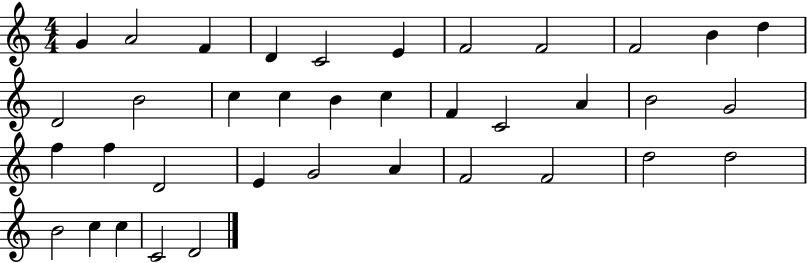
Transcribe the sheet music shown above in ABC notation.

X:1
T:
M:4/4
L:1/8
K:C
G2 A4 F2 | D2 C4 E2 | F4 F4 | F4 B2 d2 |
D4 B4 | c2 c2 B2 c2 | F2 C4 A2 | B4 G4 |
f2 f2 D4 | E2 G4 A2 | F4 F4 | d4 d4 |
B4 c2 c2 | C4 D4 |]